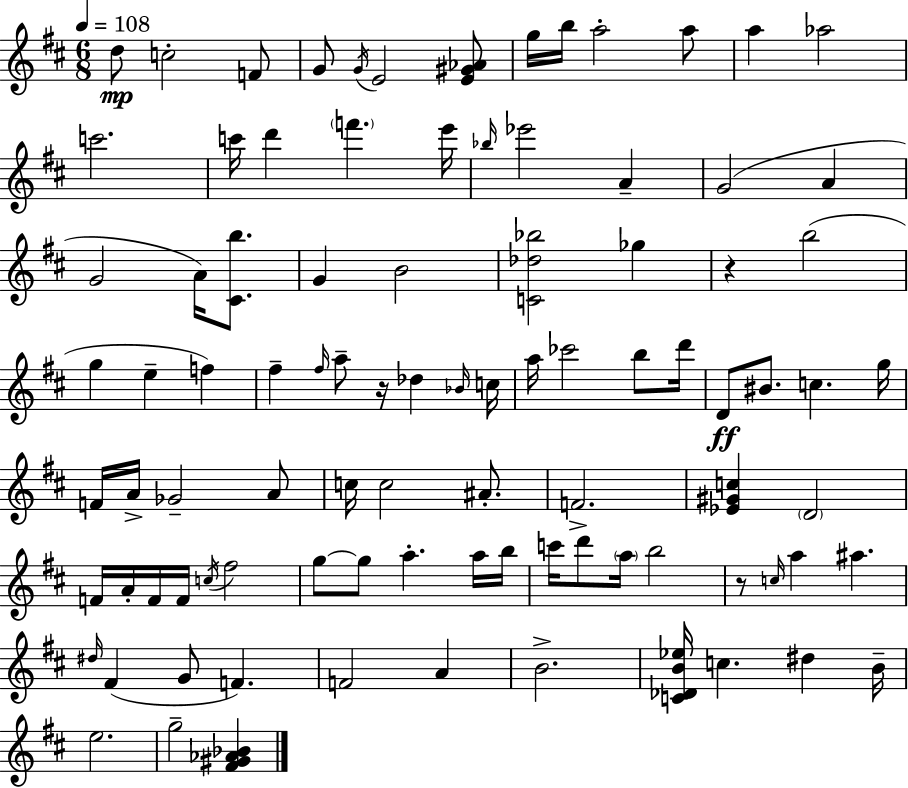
X:1
T:
M:6/8
L:1/8
Q:1/4=108
K:D
!mp!d .=c4 =F | G {/G/2} E4 [E^G_A] | g/2 b/2 .a4 a | a2 _a4 |
=c'6 | =c'/2 d'2 =f'3 e'/2 | {_b/2} _e'4 !tenuto!A2 | (G4 A2 |
G4 A/2) [Cb]3/2 | G2 B4 | [=C_d_b]4 _g2 | z2 (b4 |
g2 !tenuto!e2 =f2) | !tenuto!f2 {f/2} !tenuto!a z/2 _d2 {_B/2} =c/2 | a/2 _c'4 b d'/2 | !ff!D ^B3/2 =c3 g/2 |
=F/2 !accent!A/2 !tenuto!_G4 A | =c/2 =c4 .^A3/2 | !accent!=F6 | [_E^G=c]2 D4 |
=F/2 .A/2 =F/2 =F/2 {/=c/2} ^f4 | g- g .a3 a/2 b/2 | =c'/2 d' a/2 b4 | z {=c/2} a2 ^a3 |
{^d/2} (F2 G =F3) | =F4 A2 | !accent!B6 | [=C_DB_e]/2 =c3 ^d2 !tenuto!B/2 |
e6 | !tenuto!g4 [F^G_A_B]2 |]